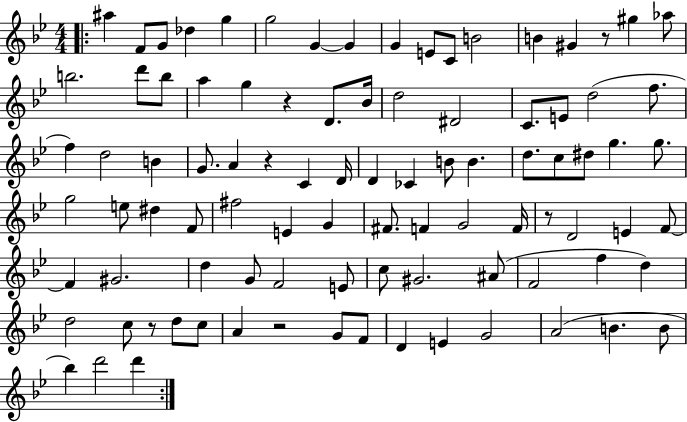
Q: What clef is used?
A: treble